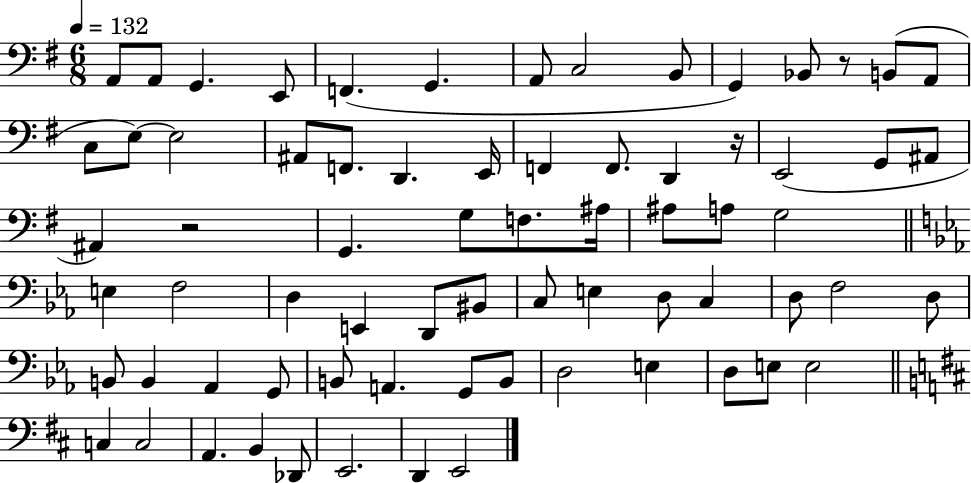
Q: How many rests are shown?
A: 3